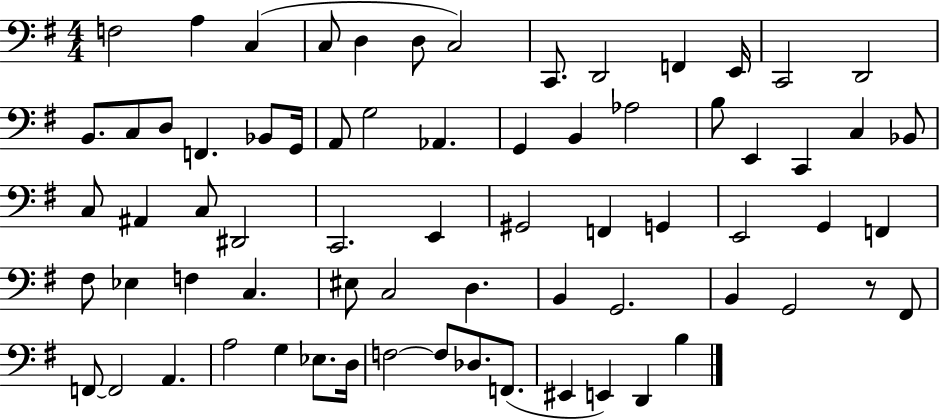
{
  \clef bass
  \numericTimeSignature
  \time 4/4
  \key g \major
  f2 a4 c4( | c8 d4 d8 c2) | c,8. d,2 f,4 e,16 | c,2 d,2 | \break b,8. c8 d8 f,4. bes,8 g,16 | a,8 g2 aes,4. | g,4 b,4 aes2 | b8 e,4 c,4 c4 bes,8 | \break c8 ais,4 c8 dis,2 | c,2. e,4 | gis,2 f,4 g,4 | e,2 g,4 f,4 | \break fis8 ees4 f4 c4. | eis8 c2 d4. | b,4 g,2. | b,4 g,2 r8 fis,8 | \break f,8~ f,2 a,4. | a2 g4 ees8. d16 | f2~ f8 des8. f,8.( | eis,4 e,4) d,4 b4 | \break \bar "|."
}